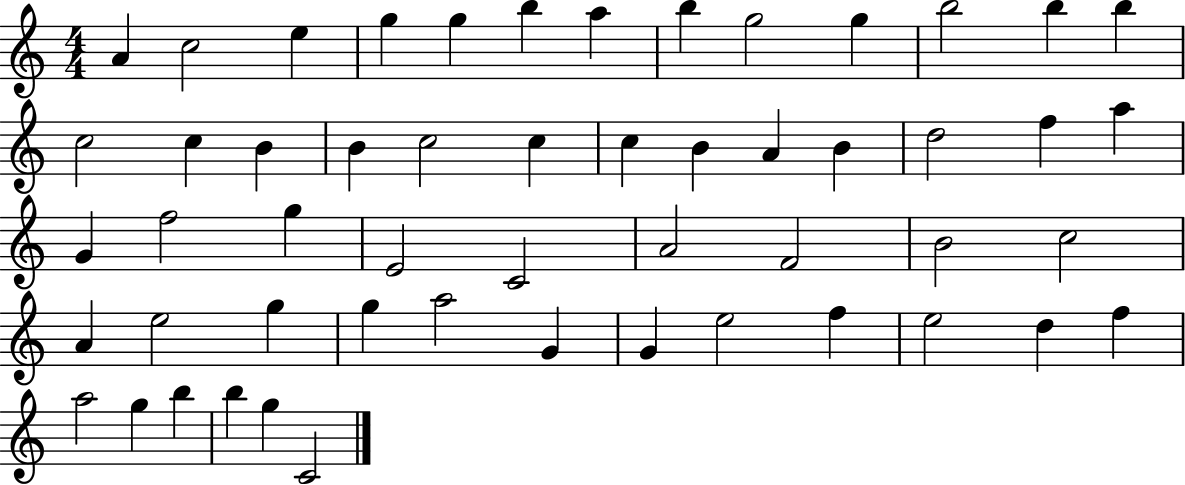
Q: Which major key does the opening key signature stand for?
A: C major